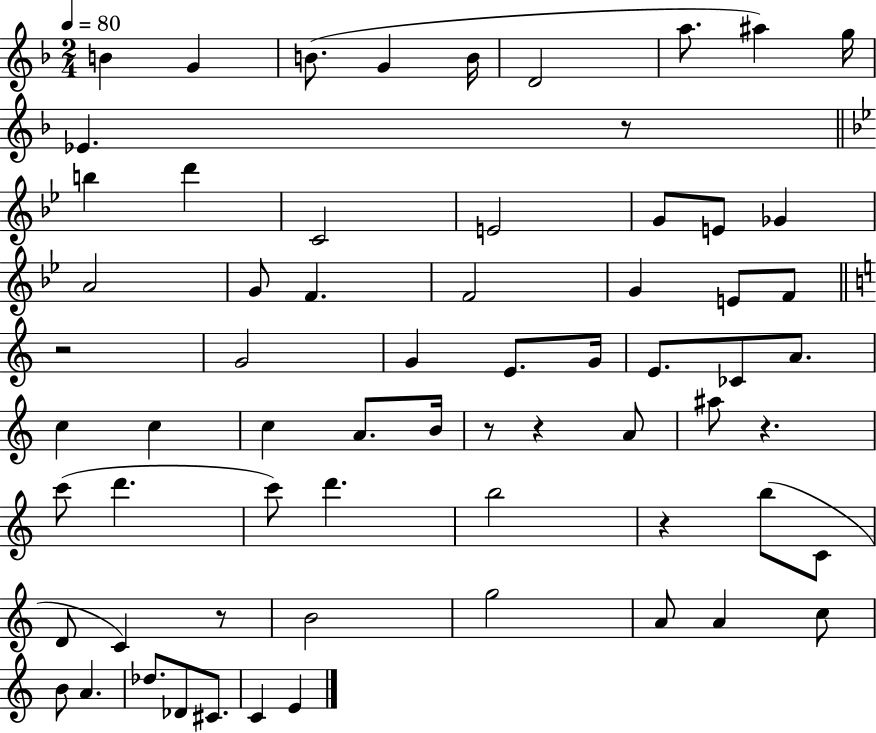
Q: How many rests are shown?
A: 7